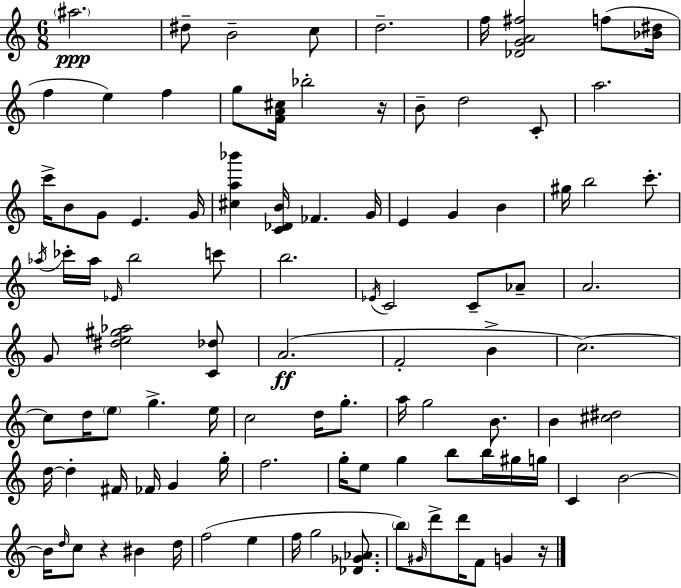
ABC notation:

X:1
T:
M:6/8
L:1/8
K:Am
!ppp!^a6 | !tenuto!^d !tenuto!B4 c | !tenuto!d6 | f/2 [_DGA^f]4 (=f [_B^d]/2 |
f2 e2) f2 | g [FA^c]/2 ._b4 z/2 | !tenuto!B d4 .C | a6 |
!accent!c'/2 B G E3 G/2 | [^ca_b']2 [=C_D=B]/2 _F3 G/2 | E2 G2 B2 | ^g/2 b4 .c'3/2 |
{/_a/2} ._c'/2 _a/2 {_E/2} b4 =c' | b6 | {/_E/2} C4 !tenuto!C !tenuto!_A | A6 |
G [^de^g_a]4 [C_d] | (!ff!A6 | .F4 !accent!B2 | c6-) |
c d/2 e !accent!g3 e/2 | c4 d/2 .g3/2 | a/2 g4 B3/2 | B2 [^c^d]4 |
d/2- .d2 ^F/2 _F/2 G2 .g/2 | f6 | .g/2 e g2 b b/2 ^g/2 =g/2 | C2 B4- |
B/2 {d/2} c z2 ^B2 d/2 | (f4 e2 | f/2 g4 [_D_G_A]3/2 | b) {^G/2} !accent!d' d'/2 F =G2 z/2 |]